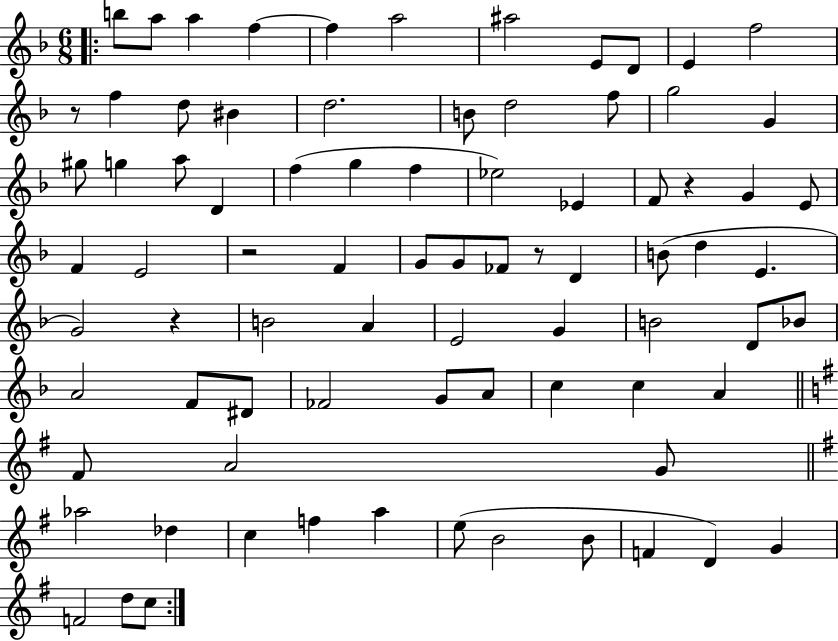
B5/e A5/e A5/q F5/q F5/q A5/h A#5/h E4/e D4/e E4/q F5/h R/e F5/q D5/e B#4/q D5/h. B4/e D5/h F5/e G5/h G4/q G#5/e G5/q A5/e D4/q F5/q G5/q F5/q Eb5/h Eb4/q F4/e R/q G4/q E4/e F4/q E4/h R/h F4/q G4/e G4/e Fb4/e R/e D4/q B4/e D5/q E4/q. G4/h R/q B4/h A4/q E4/h G4/q B4/h D4/e Bb4/e A4/h F4/e D#4/e Fb4/h G4/e A4/e C5/q C5/q A4/q F#4/e A4/h G4/e Ab5/h Db5/q C5/q F5/q A5/q E5/e B4/h B4/e F4/q D4/q G4/q F4/h D5/e C5/e